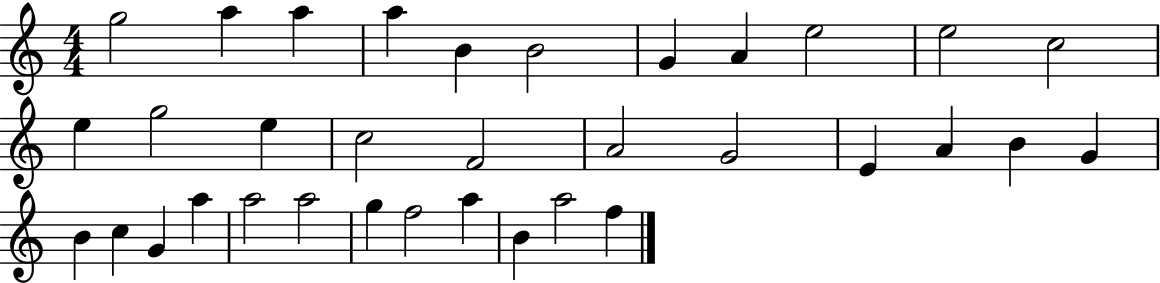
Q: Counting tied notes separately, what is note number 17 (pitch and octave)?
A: A4